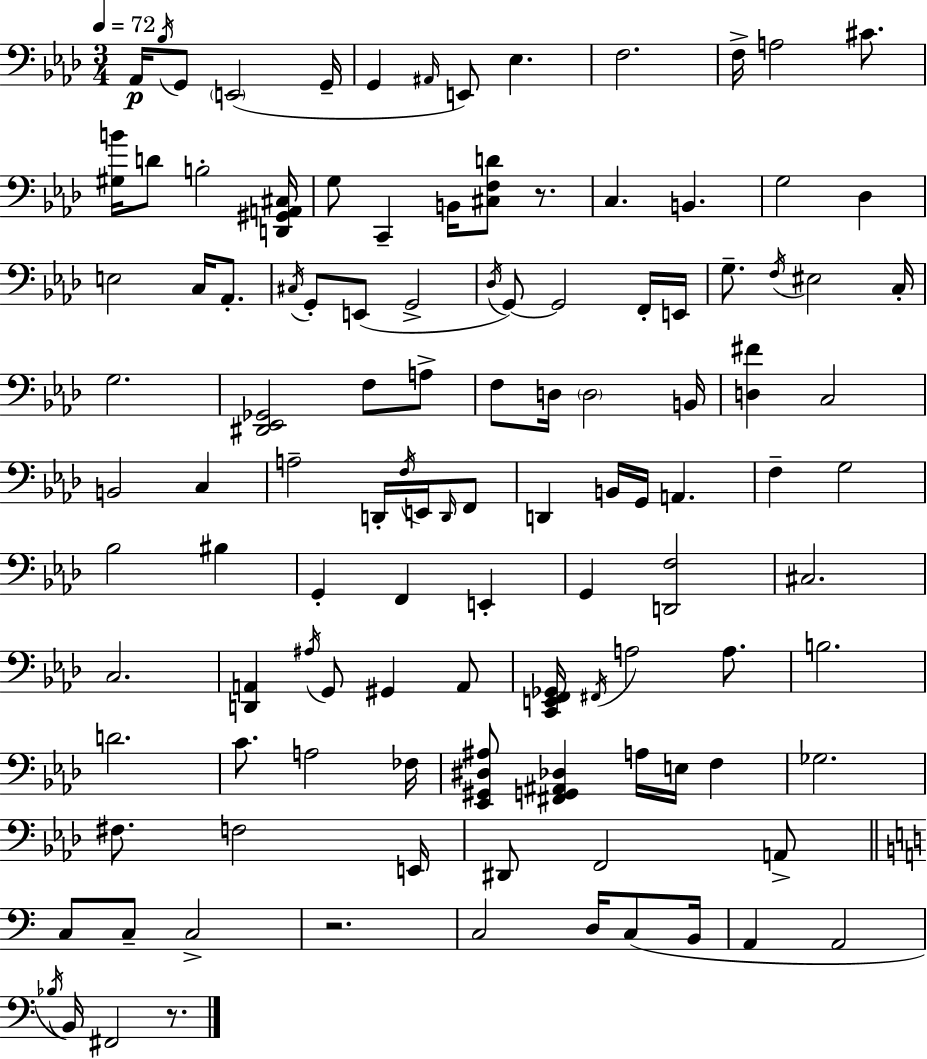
Ab2/s {Bb3/s} G2/e E2/h G2/s G2/q {A#2/s} E2/e Eb3/q. F3/h. F3/s A3/h C#4/e. [G#3,B4]/s D4/e B3/h [D2,G#2,A2,C#3]/s G3/e C2/q B2/s [C#3,F3,D4]/e R/e. C3/q. B2/q. G3/h Db3/q E3/h C3/s Ab2/e. {C#3/s} G2/e E2/e G2/h {Db3/s} G2/e G2/h F2/s E2/s G3/e. {F3/s} E#3/h C3/s G3/h. [D#2,Eb2,Gb2]/h F3/e A3/e F3/e D3/s D3/h B2/s [D3,F#4]/q C3/h B2/h C3/q A3/h D2/s {F3/s} E2/s {D2/s} F2/e D2/q B2/s G2/s A2/q. F3/q G3/h Bb3/h B#3/q G2/q F2/q E2/q G2/q [D2,F3]/h C#3/h. C3/h. [D2,A2]/q {A#3/s} G2/e G#2/q A2/e [C2,E2,F2,Gb2]/s {F#2/s} A3/h A3/e. B3/h. D4/h. C4/e. A3/h Fb3/s [Eb2,G#2,D#3,A#3]/e [F#2,G2,A#2,Db3]/q A3/s E3/s F3/q Gb3/h. F#3/e. F3/h E2/s D#2/e F2/h A2/e C3/e C3/e C3/h R/h. C3/h D3/s C3/e B2/s A2/q A2/h {Bb3/s} B2/s F#2/h R/e.